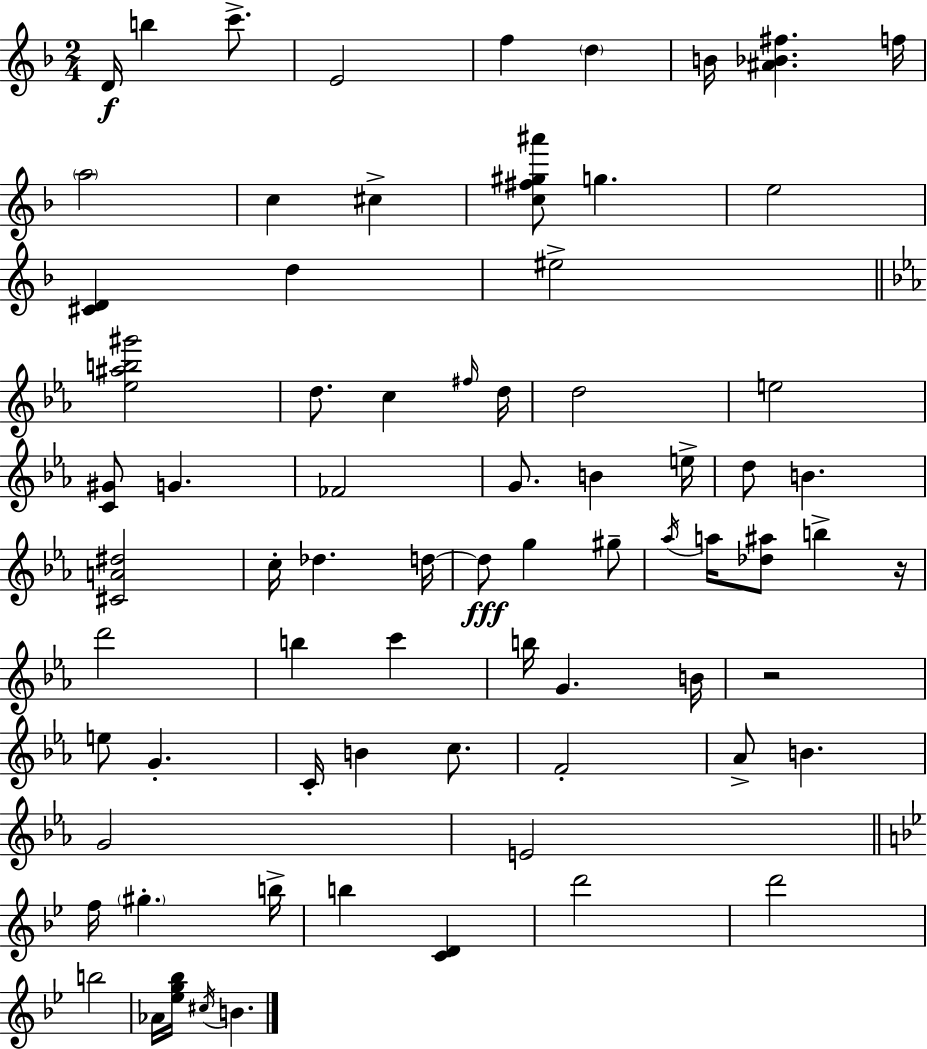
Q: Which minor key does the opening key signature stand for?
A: D minor